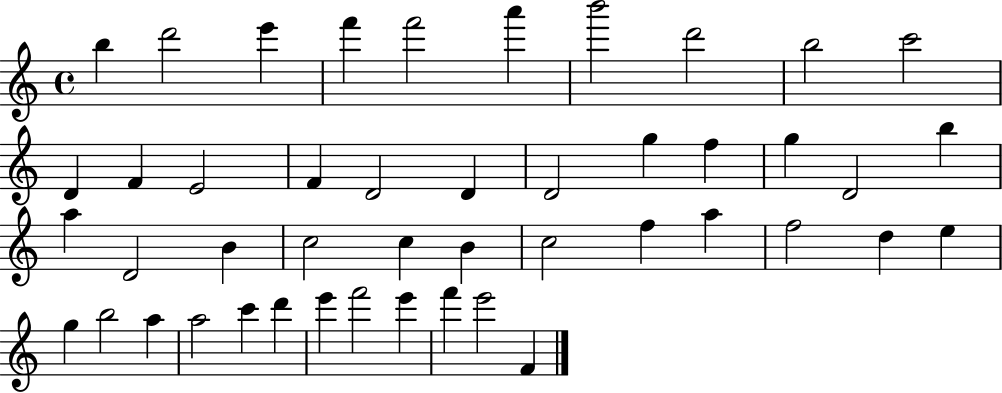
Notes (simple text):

B5/q D6/h E6/q F6/q F6/h A6/q B6/h D6/h B5/h C6/h D4/q F4/q E4/h F4/q D4/h D4/q D4/h G5/q F5/q G5/q D4/h B5/q A5/q D4/h B4/q C5/h C5/q B4/q C5/h F5/q A5/q F5/h D5/q E5/q G5/q B5/h A5/q A5/h C6/q D6/q E6/q F6/h E6/q F6/q E6/h F4/q